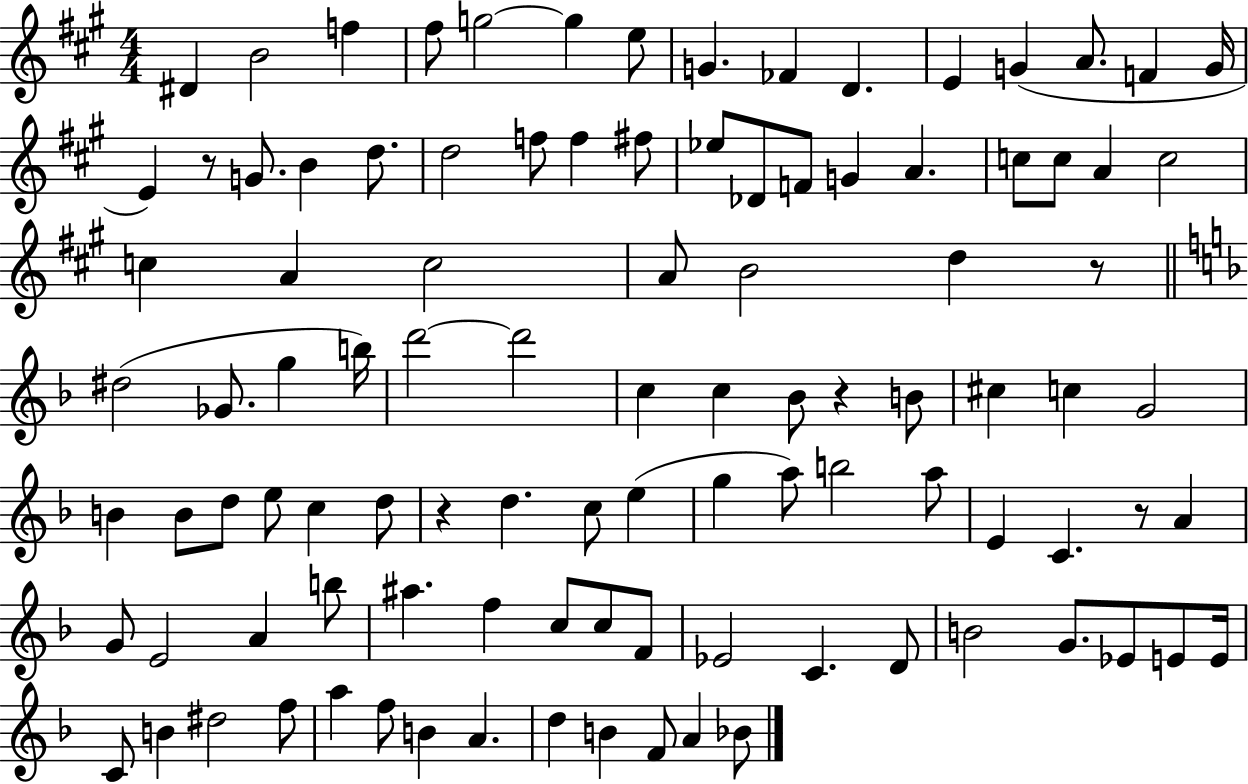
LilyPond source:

{
  \clef treble
  \numericTimeSignature
  \time 4/4
  \key a \major
  dis'4 b'2 f''4 | fis''8 g''2~ g''4 e''8 | g'4. fes'4 d'4. | e'4 g'4( a'8. f'4 g'16 | \break e'4) r8 g'8. b'4 d''8. | d''2 f''8 f''4 fis''8 | ees''8 des'8 f'8 g'4 a'4. | c''8 c''8 a'4 c''2 | \break c''4 a'4 c''2 | a'8 b'2 d''4 r8 | \bar "||" \break \key f \major dis''2( ges'8. g''4 b''16) | d'''2~ d'''2 | c''4 c''4 bes'8 r4 b'8 | cis''4 c''4 g'2 | \break b'4 b'8 d''8 e''8 c''4 d''8 | r4 d''4. c''8 e''4( | g''4 a''8) b''2 a''8 | e'4 c'4. r8 a'4 | \break g'8 e'2 a'4 b''8 | ais''4. f''4 c''8 c''8 f'8 | ees'2 c'4. d'8 | b'2 g'8. ees'8 e'8 e'16 | \break c'8 b'4 dis''2 f''8 | a''4 f''8 b'4 a'4. | d''4 b'4 f'8 a'4 bes'8 | \bar "|."
}